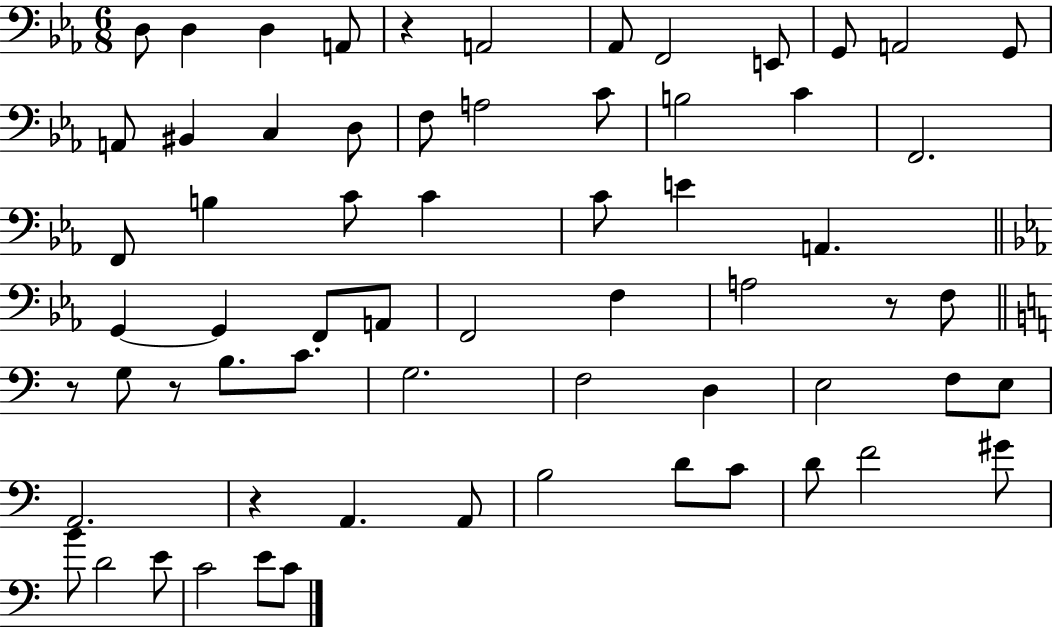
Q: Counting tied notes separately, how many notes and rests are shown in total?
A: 65